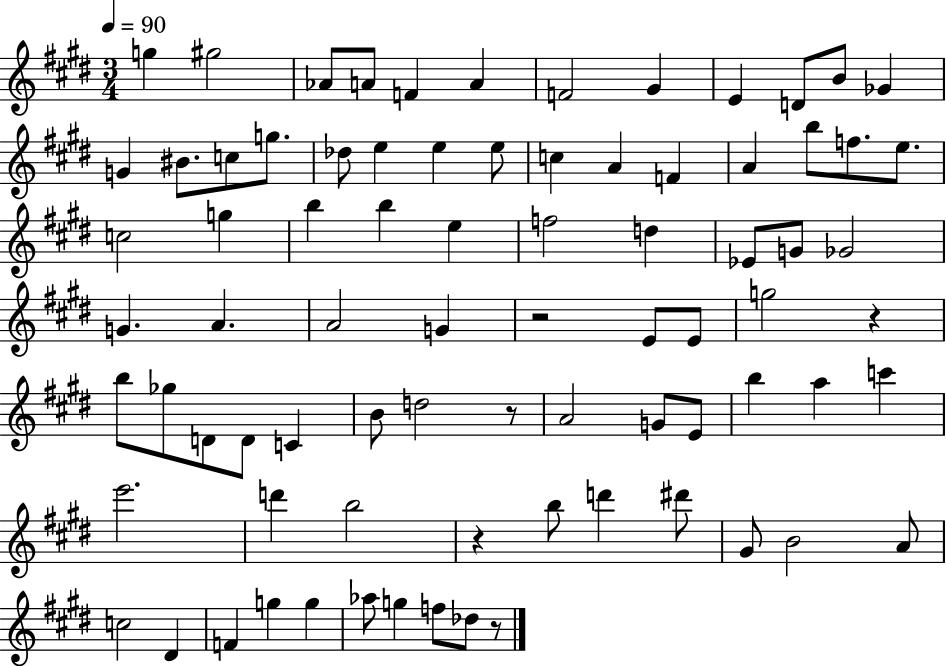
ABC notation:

X:1
T:
M:3/4
L:1/8
Q:1/4=90
K:E
=g2 ^g4 | _A =A =F2 =A2 | =F4 G2 | E2 =D B _G2 |
=G2 ^B3/2 =c =g3/2 | _d e2 e2 e | =c2 A2 =F2 | A2 b =f3/2 e3/2 |
=c4 =g2 | b2 b2 e2 | =f4 =d2 | _E =G _G4 |
=G3 A3 | A4 =G2 | z4 E E | =g4 z2 |
b _g =D =D =C2 | B =d4 z | A4 =G E | b2 a2 =c'2 |
e'6 | =d'2 b4 | z2 b =d'2 ^d' | G B4 A |
=c4 D2 | =F2 =g2 =g2 | _a =g2 =f _d z |]